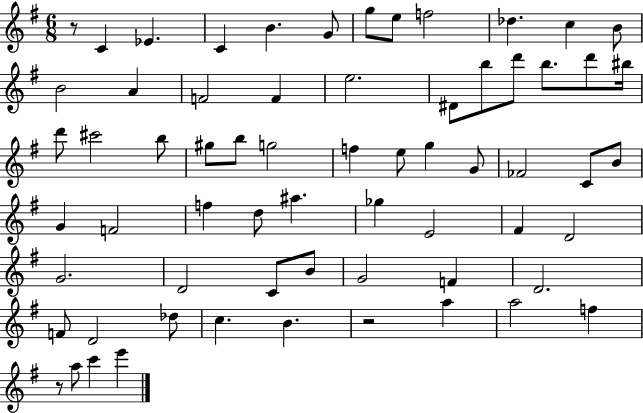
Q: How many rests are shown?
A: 3